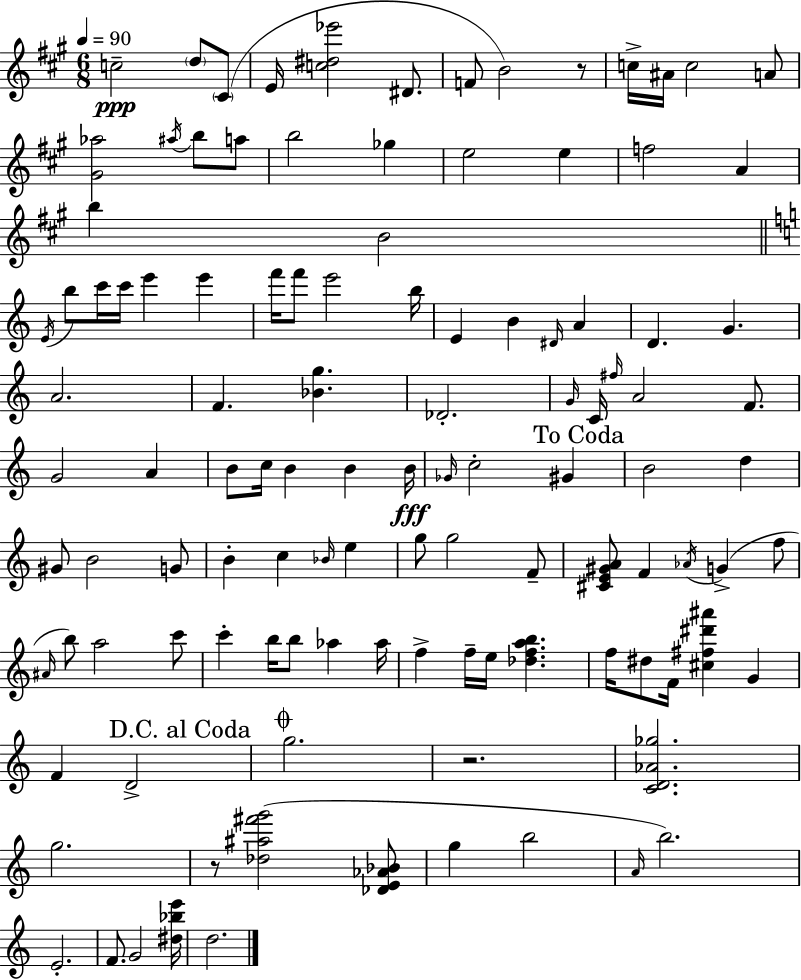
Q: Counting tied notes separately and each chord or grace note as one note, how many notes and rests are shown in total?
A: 113